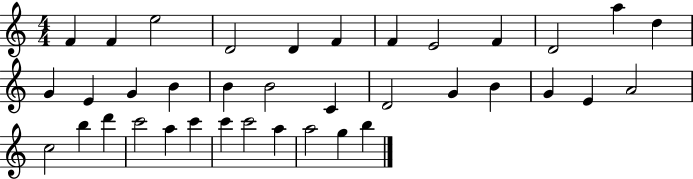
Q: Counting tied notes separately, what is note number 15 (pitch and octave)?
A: G4